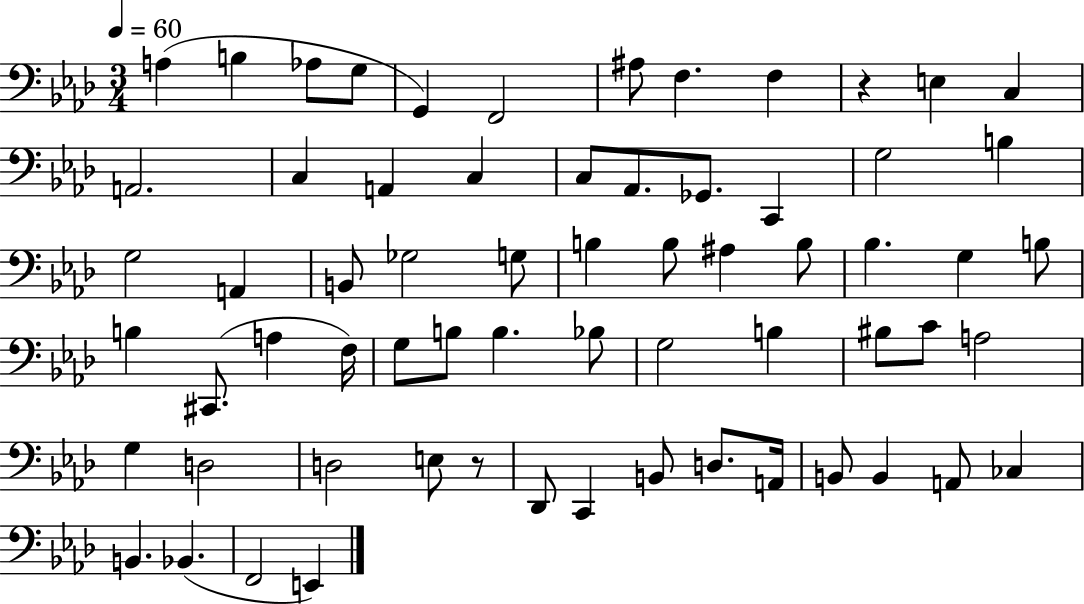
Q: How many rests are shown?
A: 2